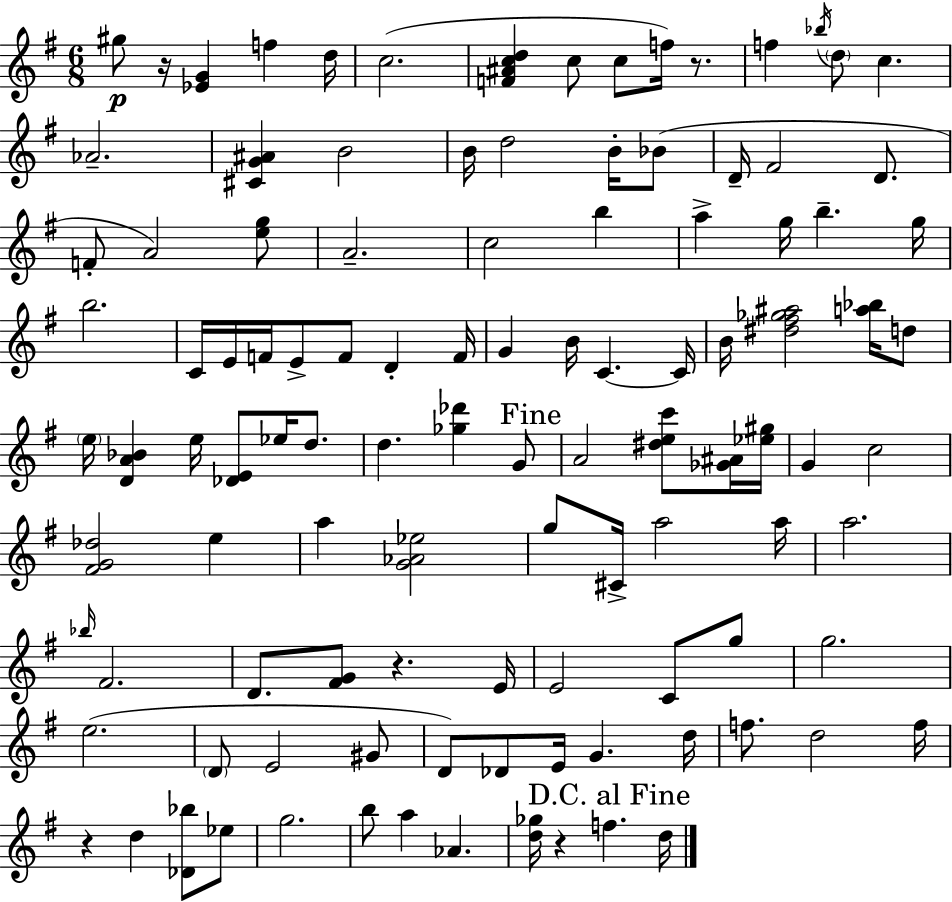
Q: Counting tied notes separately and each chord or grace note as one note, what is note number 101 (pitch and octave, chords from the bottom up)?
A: Ab4